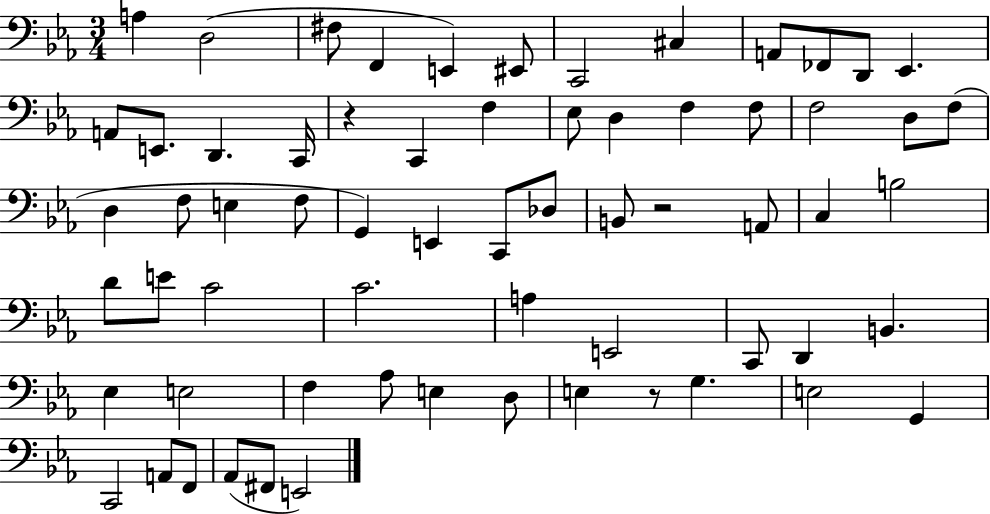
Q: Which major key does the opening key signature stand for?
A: Eb major